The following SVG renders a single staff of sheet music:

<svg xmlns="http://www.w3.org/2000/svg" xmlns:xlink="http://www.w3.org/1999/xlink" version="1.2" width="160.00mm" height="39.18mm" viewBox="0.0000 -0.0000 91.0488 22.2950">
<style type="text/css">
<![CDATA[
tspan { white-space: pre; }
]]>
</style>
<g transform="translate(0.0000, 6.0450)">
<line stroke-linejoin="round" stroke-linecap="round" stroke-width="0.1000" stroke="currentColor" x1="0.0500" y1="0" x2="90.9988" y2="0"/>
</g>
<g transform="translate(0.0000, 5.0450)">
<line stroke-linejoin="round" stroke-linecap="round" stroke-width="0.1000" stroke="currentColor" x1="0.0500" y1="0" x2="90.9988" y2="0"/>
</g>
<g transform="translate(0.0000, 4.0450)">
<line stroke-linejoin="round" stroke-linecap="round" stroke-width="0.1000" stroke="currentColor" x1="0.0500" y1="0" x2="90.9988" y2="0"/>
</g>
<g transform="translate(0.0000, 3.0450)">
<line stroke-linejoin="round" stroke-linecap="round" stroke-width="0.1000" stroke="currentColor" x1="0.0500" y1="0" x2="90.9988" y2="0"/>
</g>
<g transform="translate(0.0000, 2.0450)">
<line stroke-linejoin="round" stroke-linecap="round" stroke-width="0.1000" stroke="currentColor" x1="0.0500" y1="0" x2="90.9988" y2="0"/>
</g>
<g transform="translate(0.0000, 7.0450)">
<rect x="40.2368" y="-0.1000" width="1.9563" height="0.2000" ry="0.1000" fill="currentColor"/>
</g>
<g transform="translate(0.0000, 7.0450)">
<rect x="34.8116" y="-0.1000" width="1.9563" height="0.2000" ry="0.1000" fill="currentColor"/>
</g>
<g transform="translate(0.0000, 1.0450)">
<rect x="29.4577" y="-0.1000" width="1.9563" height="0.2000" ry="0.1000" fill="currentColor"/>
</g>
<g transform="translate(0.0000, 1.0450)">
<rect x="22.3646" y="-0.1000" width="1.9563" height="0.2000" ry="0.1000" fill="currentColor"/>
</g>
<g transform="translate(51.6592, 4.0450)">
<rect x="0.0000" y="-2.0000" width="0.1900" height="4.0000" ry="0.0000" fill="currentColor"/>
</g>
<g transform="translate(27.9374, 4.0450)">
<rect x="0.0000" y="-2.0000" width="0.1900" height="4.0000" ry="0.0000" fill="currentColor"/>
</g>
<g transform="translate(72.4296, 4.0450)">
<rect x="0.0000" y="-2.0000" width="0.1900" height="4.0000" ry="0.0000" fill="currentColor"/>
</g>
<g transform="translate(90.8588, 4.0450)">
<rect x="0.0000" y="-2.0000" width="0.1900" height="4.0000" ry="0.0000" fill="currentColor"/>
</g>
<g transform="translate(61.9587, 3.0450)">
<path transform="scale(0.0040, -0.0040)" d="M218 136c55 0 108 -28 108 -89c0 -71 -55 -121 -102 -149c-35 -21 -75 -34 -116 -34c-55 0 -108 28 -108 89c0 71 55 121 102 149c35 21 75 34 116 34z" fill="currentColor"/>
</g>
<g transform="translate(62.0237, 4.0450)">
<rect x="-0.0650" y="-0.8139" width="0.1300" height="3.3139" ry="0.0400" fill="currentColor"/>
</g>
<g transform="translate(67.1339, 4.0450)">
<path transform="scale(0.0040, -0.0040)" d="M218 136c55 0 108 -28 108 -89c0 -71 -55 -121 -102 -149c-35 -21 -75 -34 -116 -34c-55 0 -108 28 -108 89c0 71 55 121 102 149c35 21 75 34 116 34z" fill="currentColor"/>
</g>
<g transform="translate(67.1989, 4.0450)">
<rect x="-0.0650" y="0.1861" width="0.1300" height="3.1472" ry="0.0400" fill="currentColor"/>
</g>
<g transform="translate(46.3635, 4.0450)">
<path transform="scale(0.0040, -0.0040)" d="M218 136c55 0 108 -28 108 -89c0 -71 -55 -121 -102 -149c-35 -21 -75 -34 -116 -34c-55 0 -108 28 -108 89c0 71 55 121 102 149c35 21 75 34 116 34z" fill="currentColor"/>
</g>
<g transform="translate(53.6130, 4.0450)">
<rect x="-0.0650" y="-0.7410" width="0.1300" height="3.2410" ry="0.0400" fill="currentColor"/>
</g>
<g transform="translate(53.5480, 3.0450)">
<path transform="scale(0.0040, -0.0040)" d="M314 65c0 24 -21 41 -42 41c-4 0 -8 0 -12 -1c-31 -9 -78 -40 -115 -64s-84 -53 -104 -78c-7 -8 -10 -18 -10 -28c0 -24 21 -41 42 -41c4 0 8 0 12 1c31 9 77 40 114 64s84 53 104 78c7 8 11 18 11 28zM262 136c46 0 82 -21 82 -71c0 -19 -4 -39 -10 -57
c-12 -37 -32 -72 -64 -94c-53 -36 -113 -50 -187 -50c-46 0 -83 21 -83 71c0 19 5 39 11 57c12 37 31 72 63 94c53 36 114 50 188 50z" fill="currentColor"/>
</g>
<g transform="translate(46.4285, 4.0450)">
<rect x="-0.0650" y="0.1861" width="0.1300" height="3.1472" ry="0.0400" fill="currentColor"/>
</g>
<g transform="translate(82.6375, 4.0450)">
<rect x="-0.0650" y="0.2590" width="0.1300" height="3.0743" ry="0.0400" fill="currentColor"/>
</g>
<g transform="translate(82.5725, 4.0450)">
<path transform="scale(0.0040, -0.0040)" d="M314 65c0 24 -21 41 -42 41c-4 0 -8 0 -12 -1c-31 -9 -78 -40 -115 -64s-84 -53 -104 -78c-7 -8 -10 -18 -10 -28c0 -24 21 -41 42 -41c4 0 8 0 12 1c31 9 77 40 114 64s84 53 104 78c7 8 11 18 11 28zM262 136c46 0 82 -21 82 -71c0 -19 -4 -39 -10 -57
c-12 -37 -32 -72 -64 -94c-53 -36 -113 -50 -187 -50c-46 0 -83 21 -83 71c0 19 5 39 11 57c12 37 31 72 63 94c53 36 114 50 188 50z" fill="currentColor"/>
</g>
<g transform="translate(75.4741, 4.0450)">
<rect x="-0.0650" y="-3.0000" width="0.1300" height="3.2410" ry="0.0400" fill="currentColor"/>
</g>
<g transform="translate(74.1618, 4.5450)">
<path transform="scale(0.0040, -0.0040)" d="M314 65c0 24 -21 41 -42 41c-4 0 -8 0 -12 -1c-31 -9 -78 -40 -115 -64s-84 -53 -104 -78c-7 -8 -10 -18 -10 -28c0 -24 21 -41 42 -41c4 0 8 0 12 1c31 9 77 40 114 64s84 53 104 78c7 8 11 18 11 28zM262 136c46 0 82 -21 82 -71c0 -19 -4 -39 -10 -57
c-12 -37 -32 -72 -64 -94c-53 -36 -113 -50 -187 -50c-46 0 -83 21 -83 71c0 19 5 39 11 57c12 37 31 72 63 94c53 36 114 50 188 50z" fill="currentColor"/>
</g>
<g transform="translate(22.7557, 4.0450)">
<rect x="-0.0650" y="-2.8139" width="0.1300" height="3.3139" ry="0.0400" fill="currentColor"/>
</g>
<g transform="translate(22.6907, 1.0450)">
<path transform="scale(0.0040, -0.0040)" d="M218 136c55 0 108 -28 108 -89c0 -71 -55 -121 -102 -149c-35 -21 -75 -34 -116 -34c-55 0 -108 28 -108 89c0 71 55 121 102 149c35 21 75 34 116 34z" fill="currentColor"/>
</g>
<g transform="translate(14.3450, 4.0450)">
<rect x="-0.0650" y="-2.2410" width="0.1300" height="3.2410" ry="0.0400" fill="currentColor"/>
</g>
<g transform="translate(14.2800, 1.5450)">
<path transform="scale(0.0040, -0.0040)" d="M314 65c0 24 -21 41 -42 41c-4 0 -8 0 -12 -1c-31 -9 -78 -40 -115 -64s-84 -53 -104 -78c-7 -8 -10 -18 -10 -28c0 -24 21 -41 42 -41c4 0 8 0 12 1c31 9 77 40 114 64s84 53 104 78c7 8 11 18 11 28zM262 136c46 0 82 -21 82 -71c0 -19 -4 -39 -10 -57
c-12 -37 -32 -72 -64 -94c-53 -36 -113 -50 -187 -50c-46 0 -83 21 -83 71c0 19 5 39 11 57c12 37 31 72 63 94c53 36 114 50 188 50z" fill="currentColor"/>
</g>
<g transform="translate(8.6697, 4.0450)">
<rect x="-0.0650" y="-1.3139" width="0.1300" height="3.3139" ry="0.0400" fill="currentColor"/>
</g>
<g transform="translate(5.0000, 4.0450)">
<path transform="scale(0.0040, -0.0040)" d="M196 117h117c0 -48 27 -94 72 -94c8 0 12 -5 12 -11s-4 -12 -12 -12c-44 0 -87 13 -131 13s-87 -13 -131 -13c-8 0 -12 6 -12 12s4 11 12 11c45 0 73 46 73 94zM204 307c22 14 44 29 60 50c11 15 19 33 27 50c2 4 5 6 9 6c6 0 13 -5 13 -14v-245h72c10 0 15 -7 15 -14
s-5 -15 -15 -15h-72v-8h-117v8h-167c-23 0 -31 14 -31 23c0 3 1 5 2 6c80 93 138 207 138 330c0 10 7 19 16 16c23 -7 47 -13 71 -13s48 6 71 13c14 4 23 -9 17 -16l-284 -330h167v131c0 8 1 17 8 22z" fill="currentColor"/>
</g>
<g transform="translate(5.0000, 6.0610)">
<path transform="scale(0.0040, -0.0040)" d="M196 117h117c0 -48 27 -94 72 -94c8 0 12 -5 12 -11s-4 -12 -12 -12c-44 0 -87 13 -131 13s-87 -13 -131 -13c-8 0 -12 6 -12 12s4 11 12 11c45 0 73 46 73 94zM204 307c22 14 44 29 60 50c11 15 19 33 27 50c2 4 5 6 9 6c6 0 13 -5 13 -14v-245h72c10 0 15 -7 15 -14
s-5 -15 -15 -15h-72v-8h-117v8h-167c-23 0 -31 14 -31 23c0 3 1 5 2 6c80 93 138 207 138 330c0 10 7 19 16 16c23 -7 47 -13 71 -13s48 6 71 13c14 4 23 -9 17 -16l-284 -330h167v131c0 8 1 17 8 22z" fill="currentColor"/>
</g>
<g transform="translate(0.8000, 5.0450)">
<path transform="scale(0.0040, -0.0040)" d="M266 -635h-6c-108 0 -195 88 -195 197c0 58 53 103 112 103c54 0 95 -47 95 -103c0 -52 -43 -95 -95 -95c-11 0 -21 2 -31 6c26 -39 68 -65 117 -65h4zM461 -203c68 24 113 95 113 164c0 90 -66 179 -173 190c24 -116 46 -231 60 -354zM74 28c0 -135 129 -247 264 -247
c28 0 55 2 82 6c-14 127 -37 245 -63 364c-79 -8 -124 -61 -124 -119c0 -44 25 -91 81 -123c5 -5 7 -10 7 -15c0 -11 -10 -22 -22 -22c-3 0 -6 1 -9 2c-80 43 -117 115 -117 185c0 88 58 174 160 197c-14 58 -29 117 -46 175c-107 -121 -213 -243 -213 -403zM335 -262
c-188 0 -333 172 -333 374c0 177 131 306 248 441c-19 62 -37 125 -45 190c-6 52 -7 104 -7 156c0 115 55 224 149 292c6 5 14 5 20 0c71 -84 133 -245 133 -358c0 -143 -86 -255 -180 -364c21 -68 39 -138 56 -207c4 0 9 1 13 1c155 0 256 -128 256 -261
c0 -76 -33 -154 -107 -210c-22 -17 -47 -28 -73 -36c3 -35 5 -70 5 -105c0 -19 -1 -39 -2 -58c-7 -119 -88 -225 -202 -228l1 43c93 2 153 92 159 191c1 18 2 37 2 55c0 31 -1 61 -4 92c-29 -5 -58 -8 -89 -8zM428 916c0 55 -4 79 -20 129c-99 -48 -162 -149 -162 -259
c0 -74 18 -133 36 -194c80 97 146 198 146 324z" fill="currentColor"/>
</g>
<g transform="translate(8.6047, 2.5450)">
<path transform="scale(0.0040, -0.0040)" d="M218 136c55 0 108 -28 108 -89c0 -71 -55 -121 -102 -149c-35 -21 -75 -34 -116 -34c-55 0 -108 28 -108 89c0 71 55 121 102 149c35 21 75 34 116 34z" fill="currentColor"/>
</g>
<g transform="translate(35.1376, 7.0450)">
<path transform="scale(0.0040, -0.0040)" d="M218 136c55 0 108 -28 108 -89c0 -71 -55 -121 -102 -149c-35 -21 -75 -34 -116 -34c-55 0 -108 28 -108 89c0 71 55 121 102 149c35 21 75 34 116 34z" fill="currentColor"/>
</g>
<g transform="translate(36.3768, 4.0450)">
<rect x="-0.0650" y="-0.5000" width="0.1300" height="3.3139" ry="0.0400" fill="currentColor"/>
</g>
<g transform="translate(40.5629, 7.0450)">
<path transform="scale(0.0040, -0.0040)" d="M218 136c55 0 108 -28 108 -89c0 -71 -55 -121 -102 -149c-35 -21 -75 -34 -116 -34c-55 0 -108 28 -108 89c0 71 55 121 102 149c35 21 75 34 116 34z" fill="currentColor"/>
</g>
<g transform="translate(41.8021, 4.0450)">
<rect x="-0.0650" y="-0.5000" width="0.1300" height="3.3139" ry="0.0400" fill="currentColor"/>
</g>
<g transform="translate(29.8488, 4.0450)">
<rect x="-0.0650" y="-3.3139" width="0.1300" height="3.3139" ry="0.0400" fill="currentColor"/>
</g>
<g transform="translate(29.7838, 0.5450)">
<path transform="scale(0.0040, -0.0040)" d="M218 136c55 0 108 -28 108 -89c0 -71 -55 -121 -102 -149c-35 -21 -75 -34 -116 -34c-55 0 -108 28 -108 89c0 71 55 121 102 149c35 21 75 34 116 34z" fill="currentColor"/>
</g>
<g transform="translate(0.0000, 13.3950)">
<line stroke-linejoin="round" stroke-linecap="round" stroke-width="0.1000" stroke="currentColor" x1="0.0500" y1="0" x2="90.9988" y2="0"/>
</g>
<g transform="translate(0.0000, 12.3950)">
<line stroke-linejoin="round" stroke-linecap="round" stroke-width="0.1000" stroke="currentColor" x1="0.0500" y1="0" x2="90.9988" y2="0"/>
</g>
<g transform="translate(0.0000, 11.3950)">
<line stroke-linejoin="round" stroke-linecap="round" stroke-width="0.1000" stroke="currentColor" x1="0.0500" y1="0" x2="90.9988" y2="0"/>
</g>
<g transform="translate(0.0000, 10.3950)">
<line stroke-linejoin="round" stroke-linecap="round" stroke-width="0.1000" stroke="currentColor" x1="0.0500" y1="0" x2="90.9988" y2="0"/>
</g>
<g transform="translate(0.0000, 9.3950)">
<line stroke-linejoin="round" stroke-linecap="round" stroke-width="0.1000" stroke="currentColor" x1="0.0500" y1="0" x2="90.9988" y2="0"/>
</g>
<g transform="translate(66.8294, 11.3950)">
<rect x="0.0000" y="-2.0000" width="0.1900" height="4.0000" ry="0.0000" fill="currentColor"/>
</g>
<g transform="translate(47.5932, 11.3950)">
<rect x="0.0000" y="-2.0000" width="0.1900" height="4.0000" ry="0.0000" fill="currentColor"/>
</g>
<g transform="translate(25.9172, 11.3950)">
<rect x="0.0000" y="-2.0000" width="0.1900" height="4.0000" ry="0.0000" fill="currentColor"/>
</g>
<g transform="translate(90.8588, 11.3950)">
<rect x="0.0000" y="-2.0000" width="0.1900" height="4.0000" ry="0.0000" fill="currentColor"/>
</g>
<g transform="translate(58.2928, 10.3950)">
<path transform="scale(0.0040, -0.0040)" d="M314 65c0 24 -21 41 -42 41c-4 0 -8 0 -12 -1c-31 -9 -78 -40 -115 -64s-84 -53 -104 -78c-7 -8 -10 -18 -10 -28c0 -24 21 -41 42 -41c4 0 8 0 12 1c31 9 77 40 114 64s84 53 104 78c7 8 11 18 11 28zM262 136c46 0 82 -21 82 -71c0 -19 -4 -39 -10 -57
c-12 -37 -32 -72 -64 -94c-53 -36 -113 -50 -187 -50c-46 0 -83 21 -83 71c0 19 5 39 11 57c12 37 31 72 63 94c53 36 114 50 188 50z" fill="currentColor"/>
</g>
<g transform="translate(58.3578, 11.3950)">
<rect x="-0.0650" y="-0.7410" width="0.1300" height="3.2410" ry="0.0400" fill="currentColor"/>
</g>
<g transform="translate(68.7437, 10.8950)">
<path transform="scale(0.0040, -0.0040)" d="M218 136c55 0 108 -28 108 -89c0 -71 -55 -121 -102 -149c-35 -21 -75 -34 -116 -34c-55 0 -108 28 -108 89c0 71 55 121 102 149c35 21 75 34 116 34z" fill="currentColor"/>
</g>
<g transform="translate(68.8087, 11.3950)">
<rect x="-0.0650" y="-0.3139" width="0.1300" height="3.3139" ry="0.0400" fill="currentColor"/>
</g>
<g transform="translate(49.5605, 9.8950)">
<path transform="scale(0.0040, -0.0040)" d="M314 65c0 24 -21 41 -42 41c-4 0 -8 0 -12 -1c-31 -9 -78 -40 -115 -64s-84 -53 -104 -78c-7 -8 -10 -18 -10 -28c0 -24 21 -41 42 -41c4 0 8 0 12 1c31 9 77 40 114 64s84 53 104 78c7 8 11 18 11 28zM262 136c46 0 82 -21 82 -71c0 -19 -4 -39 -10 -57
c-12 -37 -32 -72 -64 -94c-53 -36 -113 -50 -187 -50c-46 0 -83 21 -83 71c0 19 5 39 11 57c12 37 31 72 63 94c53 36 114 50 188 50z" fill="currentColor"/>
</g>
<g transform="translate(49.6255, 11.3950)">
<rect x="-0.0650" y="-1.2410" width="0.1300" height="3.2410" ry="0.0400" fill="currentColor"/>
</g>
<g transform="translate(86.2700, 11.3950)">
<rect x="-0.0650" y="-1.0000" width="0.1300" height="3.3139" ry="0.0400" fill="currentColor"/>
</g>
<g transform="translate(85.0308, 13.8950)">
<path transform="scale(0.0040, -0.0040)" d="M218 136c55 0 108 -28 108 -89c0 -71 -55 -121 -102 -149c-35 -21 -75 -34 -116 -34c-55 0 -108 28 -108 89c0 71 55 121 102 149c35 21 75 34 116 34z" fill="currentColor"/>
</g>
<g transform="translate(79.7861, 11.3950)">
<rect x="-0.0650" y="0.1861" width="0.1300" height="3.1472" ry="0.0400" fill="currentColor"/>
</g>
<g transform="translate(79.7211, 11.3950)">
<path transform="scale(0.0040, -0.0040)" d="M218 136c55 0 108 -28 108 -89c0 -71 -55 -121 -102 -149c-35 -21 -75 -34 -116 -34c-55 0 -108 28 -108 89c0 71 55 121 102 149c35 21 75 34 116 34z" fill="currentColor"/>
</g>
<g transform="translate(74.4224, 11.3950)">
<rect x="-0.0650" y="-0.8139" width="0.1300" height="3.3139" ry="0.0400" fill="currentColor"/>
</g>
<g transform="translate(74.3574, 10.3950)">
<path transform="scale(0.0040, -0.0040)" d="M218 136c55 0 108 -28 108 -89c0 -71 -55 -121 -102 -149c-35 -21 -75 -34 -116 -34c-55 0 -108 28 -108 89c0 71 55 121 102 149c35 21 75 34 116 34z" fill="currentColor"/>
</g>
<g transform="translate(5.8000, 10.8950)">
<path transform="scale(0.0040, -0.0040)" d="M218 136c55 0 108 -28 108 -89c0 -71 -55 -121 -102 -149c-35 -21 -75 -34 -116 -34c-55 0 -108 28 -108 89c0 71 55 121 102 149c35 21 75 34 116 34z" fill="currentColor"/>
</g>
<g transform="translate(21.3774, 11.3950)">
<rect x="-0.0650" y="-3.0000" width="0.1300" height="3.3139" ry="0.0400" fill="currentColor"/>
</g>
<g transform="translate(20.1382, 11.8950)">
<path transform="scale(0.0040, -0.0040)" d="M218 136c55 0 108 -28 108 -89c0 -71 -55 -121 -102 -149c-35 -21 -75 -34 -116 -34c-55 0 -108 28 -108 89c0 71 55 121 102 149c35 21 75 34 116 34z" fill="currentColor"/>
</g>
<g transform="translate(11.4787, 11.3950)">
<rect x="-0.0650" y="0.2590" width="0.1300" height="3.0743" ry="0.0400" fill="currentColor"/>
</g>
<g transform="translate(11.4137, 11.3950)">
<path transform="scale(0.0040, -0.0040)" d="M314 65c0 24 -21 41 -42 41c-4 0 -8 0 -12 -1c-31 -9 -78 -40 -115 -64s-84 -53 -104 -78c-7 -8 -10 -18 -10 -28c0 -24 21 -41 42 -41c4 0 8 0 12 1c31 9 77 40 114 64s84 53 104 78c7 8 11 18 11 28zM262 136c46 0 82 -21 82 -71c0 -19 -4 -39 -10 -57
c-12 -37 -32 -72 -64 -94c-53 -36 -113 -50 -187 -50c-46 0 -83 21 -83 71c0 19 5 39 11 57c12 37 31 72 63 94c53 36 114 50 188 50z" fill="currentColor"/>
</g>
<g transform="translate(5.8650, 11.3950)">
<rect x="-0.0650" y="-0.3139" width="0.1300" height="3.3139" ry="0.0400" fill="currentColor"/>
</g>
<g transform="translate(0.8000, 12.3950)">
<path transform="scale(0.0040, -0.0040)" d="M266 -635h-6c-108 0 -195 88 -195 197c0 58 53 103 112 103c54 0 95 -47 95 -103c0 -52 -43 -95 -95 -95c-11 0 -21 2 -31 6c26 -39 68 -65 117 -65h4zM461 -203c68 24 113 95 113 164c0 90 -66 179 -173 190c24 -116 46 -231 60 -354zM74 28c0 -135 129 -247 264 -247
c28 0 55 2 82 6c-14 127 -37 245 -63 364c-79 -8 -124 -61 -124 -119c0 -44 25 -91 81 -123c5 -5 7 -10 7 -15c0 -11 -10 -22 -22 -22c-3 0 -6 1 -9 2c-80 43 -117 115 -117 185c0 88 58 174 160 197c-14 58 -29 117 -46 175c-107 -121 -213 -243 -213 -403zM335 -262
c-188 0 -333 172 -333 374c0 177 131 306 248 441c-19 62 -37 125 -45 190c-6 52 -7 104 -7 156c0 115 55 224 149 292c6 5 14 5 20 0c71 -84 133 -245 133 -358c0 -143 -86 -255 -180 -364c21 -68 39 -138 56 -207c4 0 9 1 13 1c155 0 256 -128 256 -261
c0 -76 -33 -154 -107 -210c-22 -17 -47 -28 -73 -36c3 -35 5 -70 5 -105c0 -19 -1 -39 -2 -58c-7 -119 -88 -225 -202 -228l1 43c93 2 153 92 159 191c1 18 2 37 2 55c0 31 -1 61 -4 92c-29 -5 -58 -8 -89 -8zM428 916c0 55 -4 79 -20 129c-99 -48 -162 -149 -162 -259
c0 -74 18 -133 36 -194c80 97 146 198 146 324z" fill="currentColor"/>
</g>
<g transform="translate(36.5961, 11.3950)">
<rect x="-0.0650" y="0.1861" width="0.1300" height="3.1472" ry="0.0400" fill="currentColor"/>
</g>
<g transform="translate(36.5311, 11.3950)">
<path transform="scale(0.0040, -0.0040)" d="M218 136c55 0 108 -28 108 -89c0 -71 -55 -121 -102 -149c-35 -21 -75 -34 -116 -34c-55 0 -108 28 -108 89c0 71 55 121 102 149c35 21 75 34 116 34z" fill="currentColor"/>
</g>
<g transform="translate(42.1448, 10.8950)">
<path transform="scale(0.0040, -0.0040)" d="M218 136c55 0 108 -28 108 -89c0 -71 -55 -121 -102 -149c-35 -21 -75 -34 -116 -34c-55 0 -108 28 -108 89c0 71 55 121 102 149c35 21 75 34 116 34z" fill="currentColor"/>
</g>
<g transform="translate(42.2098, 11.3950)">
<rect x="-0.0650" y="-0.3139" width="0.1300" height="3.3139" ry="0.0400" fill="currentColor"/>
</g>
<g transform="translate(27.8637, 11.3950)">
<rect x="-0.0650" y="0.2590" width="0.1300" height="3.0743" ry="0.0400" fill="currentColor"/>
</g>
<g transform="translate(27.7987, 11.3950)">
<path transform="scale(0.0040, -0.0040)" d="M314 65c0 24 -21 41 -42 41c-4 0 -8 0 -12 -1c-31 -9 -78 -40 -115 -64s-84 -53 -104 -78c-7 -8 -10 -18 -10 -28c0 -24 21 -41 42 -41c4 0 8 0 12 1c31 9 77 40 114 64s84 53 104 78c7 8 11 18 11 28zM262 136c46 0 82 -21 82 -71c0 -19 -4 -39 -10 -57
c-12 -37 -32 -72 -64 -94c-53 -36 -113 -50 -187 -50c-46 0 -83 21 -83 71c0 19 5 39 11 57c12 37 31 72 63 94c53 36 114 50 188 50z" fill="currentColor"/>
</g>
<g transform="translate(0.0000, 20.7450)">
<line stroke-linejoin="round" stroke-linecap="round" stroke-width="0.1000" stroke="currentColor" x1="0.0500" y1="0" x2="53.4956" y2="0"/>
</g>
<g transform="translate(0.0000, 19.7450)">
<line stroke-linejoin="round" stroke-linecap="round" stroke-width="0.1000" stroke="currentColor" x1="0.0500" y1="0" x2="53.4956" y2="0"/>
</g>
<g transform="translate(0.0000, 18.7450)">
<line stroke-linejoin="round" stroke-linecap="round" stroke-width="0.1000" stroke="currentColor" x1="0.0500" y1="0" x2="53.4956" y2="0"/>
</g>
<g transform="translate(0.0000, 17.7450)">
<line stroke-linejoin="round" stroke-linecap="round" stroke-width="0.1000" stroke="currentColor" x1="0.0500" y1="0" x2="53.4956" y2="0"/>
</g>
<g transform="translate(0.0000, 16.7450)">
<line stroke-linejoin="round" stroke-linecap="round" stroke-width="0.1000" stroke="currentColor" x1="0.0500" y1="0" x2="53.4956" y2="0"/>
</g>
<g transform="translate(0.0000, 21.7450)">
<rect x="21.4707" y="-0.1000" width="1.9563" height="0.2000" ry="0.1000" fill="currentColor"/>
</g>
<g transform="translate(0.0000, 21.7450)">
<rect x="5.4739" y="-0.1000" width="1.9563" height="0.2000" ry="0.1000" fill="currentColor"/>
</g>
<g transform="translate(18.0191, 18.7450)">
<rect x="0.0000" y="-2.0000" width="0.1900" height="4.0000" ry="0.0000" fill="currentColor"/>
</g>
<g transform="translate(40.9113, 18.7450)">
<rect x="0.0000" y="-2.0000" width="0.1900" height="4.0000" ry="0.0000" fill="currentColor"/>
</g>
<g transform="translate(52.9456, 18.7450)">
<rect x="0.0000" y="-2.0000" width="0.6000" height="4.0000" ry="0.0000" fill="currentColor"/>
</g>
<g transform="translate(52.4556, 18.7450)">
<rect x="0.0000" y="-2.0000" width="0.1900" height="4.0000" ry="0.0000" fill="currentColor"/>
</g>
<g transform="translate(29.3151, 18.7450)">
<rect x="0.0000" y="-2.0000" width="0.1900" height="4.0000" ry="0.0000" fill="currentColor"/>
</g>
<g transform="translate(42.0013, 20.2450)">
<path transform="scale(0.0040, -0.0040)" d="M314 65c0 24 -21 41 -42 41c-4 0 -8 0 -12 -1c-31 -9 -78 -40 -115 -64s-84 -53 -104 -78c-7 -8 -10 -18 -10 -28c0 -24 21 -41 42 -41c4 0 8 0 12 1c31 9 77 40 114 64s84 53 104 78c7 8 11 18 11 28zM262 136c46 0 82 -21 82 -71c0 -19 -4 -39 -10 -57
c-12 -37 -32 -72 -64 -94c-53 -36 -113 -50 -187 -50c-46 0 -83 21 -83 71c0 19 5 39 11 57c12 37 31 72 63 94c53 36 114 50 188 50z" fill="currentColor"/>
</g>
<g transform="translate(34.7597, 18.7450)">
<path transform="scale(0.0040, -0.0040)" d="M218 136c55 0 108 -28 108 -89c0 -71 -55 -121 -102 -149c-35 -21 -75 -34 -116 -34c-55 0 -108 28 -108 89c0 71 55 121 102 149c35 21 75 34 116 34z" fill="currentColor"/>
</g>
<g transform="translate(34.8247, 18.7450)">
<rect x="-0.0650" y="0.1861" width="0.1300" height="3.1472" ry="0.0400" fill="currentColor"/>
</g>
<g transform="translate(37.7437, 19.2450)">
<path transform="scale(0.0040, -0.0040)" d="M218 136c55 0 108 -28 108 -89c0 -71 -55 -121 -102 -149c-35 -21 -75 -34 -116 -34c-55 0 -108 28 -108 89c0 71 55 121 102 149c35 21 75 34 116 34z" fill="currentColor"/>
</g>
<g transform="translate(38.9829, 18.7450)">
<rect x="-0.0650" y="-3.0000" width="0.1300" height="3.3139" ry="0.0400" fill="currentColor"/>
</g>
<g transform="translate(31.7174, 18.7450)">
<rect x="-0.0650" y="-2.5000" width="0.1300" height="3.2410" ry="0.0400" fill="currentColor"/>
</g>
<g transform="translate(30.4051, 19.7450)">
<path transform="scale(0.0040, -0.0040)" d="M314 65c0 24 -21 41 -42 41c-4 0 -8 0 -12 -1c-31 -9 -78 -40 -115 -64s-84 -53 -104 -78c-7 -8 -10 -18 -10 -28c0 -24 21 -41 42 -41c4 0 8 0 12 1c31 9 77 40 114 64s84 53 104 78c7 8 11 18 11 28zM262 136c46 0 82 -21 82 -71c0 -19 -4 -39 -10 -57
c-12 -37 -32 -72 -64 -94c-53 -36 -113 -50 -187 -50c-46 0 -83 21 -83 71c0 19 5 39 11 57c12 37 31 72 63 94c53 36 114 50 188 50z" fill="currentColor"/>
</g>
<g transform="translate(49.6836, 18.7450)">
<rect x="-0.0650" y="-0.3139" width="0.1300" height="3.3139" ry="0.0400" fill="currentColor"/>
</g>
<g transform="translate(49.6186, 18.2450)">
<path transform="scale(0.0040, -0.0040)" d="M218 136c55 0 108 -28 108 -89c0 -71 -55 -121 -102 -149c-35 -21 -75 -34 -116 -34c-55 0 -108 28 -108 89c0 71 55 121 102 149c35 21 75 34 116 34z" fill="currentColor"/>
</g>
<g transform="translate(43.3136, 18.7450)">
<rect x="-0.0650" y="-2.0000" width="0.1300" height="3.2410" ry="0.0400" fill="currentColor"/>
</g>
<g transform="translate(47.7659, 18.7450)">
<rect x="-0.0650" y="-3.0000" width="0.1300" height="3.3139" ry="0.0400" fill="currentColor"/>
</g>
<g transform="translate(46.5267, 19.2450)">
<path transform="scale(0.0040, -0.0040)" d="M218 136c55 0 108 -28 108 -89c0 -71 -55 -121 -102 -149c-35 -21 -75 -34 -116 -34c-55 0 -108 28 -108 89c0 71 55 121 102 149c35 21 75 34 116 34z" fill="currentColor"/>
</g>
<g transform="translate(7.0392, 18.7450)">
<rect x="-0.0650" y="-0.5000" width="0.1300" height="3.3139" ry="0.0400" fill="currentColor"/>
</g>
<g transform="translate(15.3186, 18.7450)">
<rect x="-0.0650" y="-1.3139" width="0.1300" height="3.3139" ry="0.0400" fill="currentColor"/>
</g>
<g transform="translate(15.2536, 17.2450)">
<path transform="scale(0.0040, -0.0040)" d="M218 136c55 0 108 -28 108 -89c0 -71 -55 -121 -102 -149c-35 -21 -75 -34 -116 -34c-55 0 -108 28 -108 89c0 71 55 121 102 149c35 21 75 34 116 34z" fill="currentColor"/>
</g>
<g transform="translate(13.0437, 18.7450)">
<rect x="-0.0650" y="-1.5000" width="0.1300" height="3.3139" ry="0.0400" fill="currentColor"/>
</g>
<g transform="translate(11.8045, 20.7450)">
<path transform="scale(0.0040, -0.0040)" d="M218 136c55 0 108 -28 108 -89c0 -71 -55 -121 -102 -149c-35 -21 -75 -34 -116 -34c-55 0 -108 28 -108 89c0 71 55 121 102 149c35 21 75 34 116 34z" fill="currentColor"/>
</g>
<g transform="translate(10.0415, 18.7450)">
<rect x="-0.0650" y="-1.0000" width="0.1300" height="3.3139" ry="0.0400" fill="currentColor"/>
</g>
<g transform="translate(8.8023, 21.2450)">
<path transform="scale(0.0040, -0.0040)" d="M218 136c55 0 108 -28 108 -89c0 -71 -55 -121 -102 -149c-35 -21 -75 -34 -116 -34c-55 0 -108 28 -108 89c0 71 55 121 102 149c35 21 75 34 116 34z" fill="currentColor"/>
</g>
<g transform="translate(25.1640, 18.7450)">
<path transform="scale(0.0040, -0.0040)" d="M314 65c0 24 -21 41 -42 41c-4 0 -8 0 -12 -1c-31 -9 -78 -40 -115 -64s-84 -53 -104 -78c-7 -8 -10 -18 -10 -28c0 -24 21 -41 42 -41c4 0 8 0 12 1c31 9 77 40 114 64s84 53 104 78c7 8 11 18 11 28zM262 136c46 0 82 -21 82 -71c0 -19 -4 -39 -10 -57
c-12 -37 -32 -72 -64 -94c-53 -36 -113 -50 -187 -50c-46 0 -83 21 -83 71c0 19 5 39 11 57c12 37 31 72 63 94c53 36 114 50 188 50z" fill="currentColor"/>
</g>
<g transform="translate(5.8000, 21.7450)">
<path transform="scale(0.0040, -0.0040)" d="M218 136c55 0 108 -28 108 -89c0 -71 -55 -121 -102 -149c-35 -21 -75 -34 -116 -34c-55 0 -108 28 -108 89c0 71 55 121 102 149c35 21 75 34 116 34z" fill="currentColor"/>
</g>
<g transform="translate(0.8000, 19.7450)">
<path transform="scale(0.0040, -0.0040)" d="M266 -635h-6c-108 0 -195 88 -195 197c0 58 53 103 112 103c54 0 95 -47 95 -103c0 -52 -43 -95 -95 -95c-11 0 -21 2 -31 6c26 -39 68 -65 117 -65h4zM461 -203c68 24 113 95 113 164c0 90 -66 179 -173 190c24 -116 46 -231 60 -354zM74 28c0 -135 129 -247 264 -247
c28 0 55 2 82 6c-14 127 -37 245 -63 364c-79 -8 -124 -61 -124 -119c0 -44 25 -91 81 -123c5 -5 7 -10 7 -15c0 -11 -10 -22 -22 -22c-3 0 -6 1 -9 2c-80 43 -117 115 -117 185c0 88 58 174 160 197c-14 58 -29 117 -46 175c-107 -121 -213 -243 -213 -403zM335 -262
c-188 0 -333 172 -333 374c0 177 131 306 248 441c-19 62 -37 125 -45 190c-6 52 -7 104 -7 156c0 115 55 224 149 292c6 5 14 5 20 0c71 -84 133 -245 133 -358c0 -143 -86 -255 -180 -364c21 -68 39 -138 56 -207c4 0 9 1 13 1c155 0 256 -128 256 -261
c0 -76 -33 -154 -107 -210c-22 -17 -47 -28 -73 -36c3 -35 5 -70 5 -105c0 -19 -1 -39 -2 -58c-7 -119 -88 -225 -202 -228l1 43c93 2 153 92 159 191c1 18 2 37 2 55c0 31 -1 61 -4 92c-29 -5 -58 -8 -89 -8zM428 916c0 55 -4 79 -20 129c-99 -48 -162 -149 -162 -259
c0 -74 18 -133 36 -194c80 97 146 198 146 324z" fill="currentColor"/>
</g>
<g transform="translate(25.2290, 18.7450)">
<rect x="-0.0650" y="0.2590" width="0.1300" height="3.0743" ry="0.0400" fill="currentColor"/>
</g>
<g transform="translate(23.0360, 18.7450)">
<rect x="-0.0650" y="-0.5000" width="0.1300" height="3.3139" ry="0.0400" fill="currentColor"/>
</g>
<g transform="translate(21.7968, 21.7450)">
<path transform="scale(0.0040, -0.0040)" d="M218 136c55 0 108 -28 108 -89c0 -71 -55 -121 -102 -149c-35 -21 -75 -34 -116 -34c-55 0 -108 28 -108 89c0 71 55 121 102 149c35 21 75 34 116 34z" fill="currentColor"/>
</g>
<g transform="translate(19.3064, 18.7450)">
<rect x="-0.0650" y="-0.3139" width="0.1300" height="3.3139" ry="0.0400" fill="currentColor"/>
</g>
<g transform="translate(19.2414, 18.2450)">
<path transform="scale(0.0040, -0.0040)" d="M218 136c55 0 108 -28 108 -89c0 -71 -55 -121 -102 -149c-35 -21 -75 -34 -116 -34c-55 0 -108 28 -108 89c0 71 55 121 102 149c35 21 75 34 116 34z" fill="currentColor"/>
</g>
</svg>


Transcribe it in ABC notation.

X:1
T:
M:4/4
L:1/8
K:C
e2 g4 a2 | b2 C2 C2 B2 | d4 d2 B2 | A4 B4 |
c2 B4 A2 | B4 B2 c2 | e4 d4 | c2 d2 B2 D2 |
C2 D2 E2 e2 | c2 C2 B4 | G4 B2 A2 | F4 A2 c2 |]